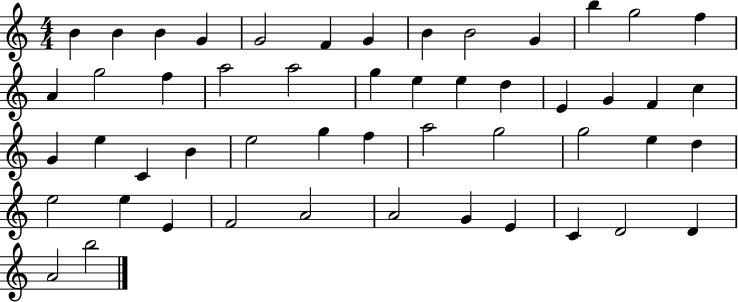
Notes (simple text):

B4/q B4/q B4/q G4/q G4/h F4/q G4/q B4/q B4/h G4/q B5/q G5/h F5/q A4/q G5/h F5/q A5/h A5/h G5/q E5/q E5/q D5/q E4/q G4/q F4/q C5/q G4/q E5/q C4/q B4/q E5/h G5/q F5/q A5/h G5/h G5/h E5/q D5/q E5/h E5/q E4/q F4/h A4/h A4/h G4/q E4/q C4/q D4/h D4/q A4/h B5/h